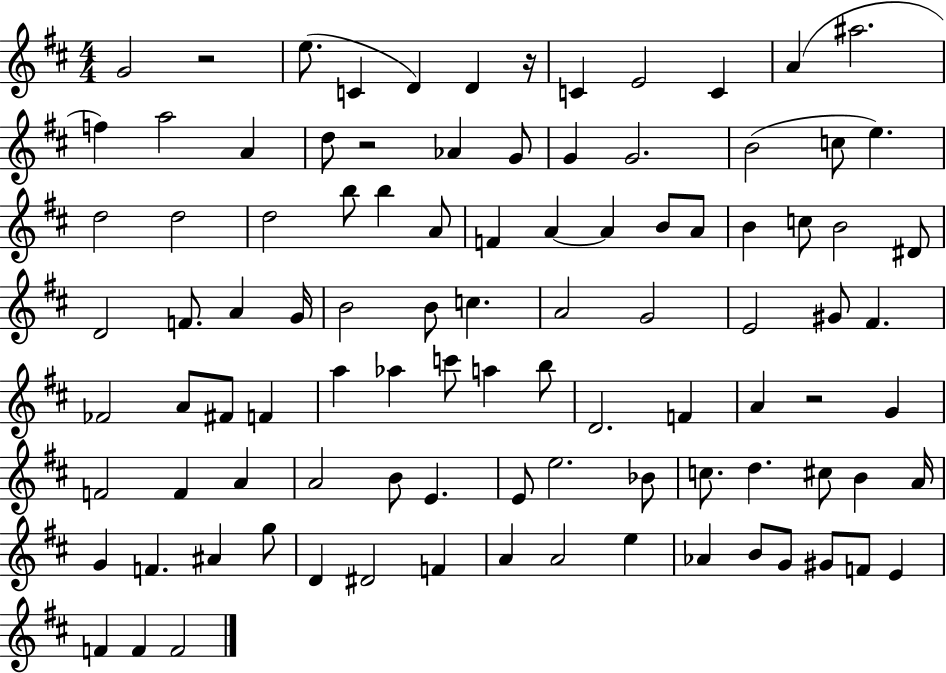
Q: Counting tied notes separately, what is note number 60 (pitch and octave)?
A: A4